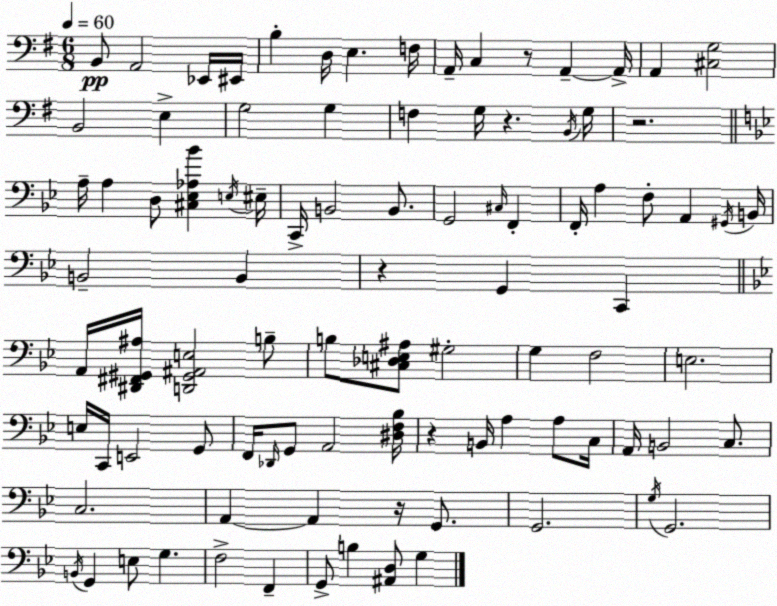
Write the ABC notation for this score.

X:1
T:
M:6/8
L:1/8
Q:1/4=60
K:Em clef=bass
!pp!B,, A,,4 _E,,/2 ^E,,/2 | .B,2 D,/2 E,3 =F,/2 | !tenuto!A,,/2 C,2 z !tenuto!A,,2- !accent!A,,/2 | A,,2 [^C,G,]4 |
B,,4 !accent!E,2 | G,4 G,2 | =F,2 G,/2 z3 {/B,,/2} G,/2 | z6 ||
K:Bb clef=bass
!tenuto!A,/2 A,2 D, [^C,E,_A,B]2 {/=E,/2} !tenuto!^E,/2 | !accent!C,,/2 =B,,4 =B,,3/2 | G,,4 {^C,/2} .F,,2 | .F,,/2 A,2 .F, A,,2 {/^G,,/2} =B,,/2 |
!tenuto!=B,,4 =B,,2 | z2 G,,2 C,,2 ||
K:Bb clef=bass
A,,/2 [^D,,^F,,^G,,^A,]/2 [=D,,^G,,^A,,=E,]4 !tenuto!=B, | =B, [^C,_D,=E,^A,] .^G,4 | G,2 F,4 | =E,6 |
=E,/2 C,,/2 =E,,4 G,, | F,,/2 {_D,,/2} G,, A,,4 [^D,F,B,]/2 | z2 =B,,/2 A,2 A, C,/2 | A,,/2 =B,,4 C,3/2 |
C,6 | A,,2- A,,2 z/2 G,,3/2 | G,,6 | {/G,/2} G,,6 |
{/=B,,/2} G,,2 =E, G,3 | !accent!F,4 !tenuto!F,,2 | !accent!G,, =B,2 [^A,,D,] G,2 |]